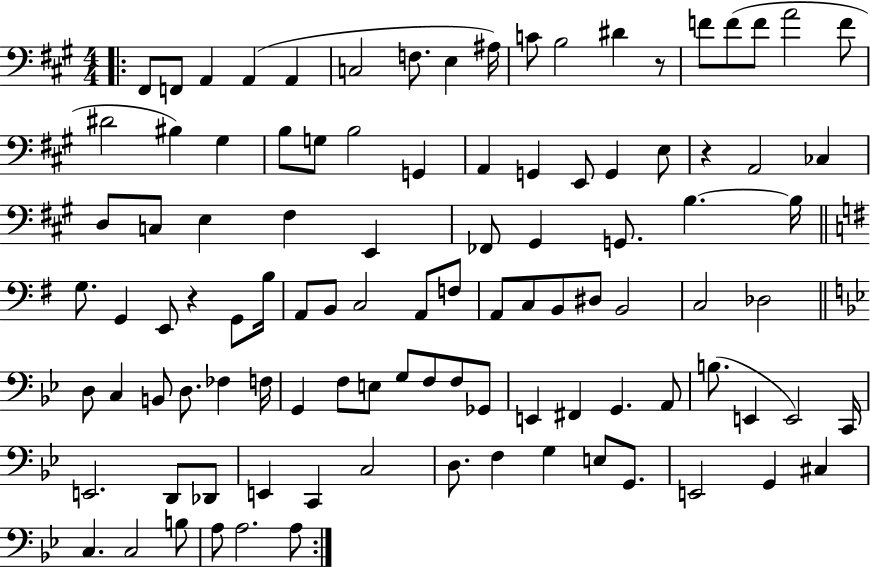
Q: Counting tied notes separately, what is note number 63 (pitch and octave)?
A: Fb3